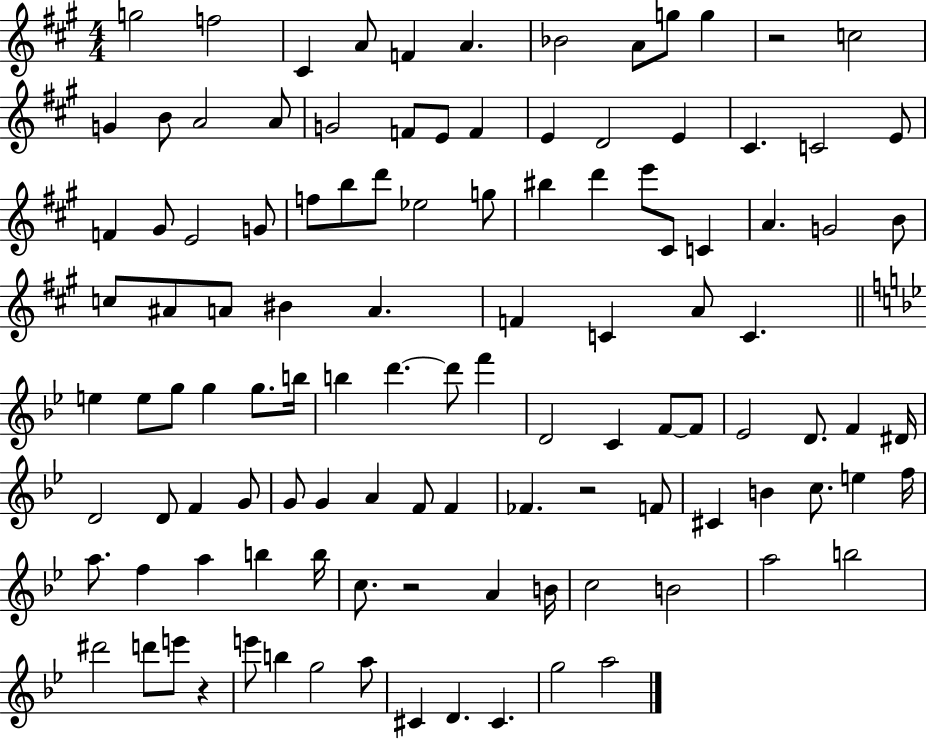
{
  \clef treble
  \numericTimeSignature
  \time 4/4
  \key a \major
  g''2 f''2 | cis'4 a'8 f'4 a'4. | bes'2 a'8 g''8 g''4 | r2 c''2 | \break g'4 b'8 a'2 a'8 | g'2 f'8 e'8 f'4 | e'4 d'2 e'4 | cis'4. c'2 e'8 | \break f'4 gis'8 e'2 g'8 | f''8 b''8 d'''8 ees''2 g''8 | bis''4 d'''4 e'''8 cis'8 c'4 | a'4. g'2 b'8 | \break c''8 ais'8 a'8 bis'4 a'4. | f'4 c'4 a'8 c'4. | \bar "||" \break \key bes \major e''4 e''8 g''8 g''4 g''8. b''16 | b''4 d'''4.~ d'''8 f'''4 | d'2 c'4 f'8~ f'8 | ees'2 d'8. f'4 dis'16 | \break d'2 d'8 f'4 g'8 | g'8 g'4 a'4 f'8 f'4 | fes'4. r2 f'8 | cis'4 b'4 c''8. e''4 f''16 | \break a''8. f''4 a''4 b''4 b''16 | c''8. r2 a'4 b'16 | c''2 b'2 | a''2 b''2 | \break dis'''2 d'''8 e'''8 r4 | e'''8 b''4 g''2 a''8 | cis'4 d'4. cis'4. | g''2 a''2 | \break \bar "|."
}